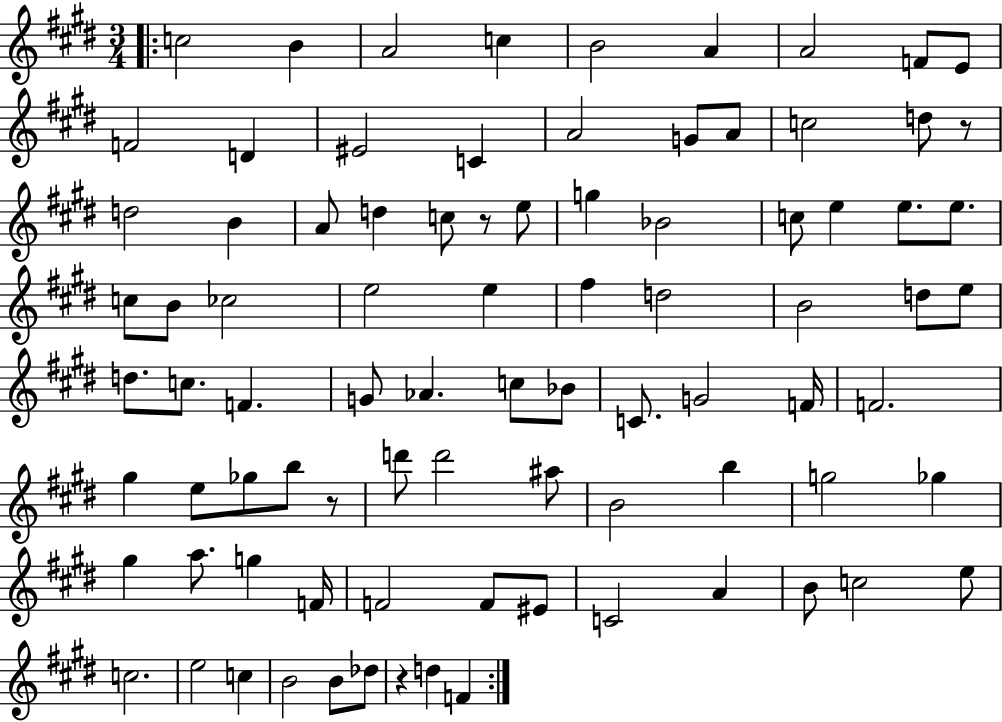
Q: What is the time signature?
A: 3/4